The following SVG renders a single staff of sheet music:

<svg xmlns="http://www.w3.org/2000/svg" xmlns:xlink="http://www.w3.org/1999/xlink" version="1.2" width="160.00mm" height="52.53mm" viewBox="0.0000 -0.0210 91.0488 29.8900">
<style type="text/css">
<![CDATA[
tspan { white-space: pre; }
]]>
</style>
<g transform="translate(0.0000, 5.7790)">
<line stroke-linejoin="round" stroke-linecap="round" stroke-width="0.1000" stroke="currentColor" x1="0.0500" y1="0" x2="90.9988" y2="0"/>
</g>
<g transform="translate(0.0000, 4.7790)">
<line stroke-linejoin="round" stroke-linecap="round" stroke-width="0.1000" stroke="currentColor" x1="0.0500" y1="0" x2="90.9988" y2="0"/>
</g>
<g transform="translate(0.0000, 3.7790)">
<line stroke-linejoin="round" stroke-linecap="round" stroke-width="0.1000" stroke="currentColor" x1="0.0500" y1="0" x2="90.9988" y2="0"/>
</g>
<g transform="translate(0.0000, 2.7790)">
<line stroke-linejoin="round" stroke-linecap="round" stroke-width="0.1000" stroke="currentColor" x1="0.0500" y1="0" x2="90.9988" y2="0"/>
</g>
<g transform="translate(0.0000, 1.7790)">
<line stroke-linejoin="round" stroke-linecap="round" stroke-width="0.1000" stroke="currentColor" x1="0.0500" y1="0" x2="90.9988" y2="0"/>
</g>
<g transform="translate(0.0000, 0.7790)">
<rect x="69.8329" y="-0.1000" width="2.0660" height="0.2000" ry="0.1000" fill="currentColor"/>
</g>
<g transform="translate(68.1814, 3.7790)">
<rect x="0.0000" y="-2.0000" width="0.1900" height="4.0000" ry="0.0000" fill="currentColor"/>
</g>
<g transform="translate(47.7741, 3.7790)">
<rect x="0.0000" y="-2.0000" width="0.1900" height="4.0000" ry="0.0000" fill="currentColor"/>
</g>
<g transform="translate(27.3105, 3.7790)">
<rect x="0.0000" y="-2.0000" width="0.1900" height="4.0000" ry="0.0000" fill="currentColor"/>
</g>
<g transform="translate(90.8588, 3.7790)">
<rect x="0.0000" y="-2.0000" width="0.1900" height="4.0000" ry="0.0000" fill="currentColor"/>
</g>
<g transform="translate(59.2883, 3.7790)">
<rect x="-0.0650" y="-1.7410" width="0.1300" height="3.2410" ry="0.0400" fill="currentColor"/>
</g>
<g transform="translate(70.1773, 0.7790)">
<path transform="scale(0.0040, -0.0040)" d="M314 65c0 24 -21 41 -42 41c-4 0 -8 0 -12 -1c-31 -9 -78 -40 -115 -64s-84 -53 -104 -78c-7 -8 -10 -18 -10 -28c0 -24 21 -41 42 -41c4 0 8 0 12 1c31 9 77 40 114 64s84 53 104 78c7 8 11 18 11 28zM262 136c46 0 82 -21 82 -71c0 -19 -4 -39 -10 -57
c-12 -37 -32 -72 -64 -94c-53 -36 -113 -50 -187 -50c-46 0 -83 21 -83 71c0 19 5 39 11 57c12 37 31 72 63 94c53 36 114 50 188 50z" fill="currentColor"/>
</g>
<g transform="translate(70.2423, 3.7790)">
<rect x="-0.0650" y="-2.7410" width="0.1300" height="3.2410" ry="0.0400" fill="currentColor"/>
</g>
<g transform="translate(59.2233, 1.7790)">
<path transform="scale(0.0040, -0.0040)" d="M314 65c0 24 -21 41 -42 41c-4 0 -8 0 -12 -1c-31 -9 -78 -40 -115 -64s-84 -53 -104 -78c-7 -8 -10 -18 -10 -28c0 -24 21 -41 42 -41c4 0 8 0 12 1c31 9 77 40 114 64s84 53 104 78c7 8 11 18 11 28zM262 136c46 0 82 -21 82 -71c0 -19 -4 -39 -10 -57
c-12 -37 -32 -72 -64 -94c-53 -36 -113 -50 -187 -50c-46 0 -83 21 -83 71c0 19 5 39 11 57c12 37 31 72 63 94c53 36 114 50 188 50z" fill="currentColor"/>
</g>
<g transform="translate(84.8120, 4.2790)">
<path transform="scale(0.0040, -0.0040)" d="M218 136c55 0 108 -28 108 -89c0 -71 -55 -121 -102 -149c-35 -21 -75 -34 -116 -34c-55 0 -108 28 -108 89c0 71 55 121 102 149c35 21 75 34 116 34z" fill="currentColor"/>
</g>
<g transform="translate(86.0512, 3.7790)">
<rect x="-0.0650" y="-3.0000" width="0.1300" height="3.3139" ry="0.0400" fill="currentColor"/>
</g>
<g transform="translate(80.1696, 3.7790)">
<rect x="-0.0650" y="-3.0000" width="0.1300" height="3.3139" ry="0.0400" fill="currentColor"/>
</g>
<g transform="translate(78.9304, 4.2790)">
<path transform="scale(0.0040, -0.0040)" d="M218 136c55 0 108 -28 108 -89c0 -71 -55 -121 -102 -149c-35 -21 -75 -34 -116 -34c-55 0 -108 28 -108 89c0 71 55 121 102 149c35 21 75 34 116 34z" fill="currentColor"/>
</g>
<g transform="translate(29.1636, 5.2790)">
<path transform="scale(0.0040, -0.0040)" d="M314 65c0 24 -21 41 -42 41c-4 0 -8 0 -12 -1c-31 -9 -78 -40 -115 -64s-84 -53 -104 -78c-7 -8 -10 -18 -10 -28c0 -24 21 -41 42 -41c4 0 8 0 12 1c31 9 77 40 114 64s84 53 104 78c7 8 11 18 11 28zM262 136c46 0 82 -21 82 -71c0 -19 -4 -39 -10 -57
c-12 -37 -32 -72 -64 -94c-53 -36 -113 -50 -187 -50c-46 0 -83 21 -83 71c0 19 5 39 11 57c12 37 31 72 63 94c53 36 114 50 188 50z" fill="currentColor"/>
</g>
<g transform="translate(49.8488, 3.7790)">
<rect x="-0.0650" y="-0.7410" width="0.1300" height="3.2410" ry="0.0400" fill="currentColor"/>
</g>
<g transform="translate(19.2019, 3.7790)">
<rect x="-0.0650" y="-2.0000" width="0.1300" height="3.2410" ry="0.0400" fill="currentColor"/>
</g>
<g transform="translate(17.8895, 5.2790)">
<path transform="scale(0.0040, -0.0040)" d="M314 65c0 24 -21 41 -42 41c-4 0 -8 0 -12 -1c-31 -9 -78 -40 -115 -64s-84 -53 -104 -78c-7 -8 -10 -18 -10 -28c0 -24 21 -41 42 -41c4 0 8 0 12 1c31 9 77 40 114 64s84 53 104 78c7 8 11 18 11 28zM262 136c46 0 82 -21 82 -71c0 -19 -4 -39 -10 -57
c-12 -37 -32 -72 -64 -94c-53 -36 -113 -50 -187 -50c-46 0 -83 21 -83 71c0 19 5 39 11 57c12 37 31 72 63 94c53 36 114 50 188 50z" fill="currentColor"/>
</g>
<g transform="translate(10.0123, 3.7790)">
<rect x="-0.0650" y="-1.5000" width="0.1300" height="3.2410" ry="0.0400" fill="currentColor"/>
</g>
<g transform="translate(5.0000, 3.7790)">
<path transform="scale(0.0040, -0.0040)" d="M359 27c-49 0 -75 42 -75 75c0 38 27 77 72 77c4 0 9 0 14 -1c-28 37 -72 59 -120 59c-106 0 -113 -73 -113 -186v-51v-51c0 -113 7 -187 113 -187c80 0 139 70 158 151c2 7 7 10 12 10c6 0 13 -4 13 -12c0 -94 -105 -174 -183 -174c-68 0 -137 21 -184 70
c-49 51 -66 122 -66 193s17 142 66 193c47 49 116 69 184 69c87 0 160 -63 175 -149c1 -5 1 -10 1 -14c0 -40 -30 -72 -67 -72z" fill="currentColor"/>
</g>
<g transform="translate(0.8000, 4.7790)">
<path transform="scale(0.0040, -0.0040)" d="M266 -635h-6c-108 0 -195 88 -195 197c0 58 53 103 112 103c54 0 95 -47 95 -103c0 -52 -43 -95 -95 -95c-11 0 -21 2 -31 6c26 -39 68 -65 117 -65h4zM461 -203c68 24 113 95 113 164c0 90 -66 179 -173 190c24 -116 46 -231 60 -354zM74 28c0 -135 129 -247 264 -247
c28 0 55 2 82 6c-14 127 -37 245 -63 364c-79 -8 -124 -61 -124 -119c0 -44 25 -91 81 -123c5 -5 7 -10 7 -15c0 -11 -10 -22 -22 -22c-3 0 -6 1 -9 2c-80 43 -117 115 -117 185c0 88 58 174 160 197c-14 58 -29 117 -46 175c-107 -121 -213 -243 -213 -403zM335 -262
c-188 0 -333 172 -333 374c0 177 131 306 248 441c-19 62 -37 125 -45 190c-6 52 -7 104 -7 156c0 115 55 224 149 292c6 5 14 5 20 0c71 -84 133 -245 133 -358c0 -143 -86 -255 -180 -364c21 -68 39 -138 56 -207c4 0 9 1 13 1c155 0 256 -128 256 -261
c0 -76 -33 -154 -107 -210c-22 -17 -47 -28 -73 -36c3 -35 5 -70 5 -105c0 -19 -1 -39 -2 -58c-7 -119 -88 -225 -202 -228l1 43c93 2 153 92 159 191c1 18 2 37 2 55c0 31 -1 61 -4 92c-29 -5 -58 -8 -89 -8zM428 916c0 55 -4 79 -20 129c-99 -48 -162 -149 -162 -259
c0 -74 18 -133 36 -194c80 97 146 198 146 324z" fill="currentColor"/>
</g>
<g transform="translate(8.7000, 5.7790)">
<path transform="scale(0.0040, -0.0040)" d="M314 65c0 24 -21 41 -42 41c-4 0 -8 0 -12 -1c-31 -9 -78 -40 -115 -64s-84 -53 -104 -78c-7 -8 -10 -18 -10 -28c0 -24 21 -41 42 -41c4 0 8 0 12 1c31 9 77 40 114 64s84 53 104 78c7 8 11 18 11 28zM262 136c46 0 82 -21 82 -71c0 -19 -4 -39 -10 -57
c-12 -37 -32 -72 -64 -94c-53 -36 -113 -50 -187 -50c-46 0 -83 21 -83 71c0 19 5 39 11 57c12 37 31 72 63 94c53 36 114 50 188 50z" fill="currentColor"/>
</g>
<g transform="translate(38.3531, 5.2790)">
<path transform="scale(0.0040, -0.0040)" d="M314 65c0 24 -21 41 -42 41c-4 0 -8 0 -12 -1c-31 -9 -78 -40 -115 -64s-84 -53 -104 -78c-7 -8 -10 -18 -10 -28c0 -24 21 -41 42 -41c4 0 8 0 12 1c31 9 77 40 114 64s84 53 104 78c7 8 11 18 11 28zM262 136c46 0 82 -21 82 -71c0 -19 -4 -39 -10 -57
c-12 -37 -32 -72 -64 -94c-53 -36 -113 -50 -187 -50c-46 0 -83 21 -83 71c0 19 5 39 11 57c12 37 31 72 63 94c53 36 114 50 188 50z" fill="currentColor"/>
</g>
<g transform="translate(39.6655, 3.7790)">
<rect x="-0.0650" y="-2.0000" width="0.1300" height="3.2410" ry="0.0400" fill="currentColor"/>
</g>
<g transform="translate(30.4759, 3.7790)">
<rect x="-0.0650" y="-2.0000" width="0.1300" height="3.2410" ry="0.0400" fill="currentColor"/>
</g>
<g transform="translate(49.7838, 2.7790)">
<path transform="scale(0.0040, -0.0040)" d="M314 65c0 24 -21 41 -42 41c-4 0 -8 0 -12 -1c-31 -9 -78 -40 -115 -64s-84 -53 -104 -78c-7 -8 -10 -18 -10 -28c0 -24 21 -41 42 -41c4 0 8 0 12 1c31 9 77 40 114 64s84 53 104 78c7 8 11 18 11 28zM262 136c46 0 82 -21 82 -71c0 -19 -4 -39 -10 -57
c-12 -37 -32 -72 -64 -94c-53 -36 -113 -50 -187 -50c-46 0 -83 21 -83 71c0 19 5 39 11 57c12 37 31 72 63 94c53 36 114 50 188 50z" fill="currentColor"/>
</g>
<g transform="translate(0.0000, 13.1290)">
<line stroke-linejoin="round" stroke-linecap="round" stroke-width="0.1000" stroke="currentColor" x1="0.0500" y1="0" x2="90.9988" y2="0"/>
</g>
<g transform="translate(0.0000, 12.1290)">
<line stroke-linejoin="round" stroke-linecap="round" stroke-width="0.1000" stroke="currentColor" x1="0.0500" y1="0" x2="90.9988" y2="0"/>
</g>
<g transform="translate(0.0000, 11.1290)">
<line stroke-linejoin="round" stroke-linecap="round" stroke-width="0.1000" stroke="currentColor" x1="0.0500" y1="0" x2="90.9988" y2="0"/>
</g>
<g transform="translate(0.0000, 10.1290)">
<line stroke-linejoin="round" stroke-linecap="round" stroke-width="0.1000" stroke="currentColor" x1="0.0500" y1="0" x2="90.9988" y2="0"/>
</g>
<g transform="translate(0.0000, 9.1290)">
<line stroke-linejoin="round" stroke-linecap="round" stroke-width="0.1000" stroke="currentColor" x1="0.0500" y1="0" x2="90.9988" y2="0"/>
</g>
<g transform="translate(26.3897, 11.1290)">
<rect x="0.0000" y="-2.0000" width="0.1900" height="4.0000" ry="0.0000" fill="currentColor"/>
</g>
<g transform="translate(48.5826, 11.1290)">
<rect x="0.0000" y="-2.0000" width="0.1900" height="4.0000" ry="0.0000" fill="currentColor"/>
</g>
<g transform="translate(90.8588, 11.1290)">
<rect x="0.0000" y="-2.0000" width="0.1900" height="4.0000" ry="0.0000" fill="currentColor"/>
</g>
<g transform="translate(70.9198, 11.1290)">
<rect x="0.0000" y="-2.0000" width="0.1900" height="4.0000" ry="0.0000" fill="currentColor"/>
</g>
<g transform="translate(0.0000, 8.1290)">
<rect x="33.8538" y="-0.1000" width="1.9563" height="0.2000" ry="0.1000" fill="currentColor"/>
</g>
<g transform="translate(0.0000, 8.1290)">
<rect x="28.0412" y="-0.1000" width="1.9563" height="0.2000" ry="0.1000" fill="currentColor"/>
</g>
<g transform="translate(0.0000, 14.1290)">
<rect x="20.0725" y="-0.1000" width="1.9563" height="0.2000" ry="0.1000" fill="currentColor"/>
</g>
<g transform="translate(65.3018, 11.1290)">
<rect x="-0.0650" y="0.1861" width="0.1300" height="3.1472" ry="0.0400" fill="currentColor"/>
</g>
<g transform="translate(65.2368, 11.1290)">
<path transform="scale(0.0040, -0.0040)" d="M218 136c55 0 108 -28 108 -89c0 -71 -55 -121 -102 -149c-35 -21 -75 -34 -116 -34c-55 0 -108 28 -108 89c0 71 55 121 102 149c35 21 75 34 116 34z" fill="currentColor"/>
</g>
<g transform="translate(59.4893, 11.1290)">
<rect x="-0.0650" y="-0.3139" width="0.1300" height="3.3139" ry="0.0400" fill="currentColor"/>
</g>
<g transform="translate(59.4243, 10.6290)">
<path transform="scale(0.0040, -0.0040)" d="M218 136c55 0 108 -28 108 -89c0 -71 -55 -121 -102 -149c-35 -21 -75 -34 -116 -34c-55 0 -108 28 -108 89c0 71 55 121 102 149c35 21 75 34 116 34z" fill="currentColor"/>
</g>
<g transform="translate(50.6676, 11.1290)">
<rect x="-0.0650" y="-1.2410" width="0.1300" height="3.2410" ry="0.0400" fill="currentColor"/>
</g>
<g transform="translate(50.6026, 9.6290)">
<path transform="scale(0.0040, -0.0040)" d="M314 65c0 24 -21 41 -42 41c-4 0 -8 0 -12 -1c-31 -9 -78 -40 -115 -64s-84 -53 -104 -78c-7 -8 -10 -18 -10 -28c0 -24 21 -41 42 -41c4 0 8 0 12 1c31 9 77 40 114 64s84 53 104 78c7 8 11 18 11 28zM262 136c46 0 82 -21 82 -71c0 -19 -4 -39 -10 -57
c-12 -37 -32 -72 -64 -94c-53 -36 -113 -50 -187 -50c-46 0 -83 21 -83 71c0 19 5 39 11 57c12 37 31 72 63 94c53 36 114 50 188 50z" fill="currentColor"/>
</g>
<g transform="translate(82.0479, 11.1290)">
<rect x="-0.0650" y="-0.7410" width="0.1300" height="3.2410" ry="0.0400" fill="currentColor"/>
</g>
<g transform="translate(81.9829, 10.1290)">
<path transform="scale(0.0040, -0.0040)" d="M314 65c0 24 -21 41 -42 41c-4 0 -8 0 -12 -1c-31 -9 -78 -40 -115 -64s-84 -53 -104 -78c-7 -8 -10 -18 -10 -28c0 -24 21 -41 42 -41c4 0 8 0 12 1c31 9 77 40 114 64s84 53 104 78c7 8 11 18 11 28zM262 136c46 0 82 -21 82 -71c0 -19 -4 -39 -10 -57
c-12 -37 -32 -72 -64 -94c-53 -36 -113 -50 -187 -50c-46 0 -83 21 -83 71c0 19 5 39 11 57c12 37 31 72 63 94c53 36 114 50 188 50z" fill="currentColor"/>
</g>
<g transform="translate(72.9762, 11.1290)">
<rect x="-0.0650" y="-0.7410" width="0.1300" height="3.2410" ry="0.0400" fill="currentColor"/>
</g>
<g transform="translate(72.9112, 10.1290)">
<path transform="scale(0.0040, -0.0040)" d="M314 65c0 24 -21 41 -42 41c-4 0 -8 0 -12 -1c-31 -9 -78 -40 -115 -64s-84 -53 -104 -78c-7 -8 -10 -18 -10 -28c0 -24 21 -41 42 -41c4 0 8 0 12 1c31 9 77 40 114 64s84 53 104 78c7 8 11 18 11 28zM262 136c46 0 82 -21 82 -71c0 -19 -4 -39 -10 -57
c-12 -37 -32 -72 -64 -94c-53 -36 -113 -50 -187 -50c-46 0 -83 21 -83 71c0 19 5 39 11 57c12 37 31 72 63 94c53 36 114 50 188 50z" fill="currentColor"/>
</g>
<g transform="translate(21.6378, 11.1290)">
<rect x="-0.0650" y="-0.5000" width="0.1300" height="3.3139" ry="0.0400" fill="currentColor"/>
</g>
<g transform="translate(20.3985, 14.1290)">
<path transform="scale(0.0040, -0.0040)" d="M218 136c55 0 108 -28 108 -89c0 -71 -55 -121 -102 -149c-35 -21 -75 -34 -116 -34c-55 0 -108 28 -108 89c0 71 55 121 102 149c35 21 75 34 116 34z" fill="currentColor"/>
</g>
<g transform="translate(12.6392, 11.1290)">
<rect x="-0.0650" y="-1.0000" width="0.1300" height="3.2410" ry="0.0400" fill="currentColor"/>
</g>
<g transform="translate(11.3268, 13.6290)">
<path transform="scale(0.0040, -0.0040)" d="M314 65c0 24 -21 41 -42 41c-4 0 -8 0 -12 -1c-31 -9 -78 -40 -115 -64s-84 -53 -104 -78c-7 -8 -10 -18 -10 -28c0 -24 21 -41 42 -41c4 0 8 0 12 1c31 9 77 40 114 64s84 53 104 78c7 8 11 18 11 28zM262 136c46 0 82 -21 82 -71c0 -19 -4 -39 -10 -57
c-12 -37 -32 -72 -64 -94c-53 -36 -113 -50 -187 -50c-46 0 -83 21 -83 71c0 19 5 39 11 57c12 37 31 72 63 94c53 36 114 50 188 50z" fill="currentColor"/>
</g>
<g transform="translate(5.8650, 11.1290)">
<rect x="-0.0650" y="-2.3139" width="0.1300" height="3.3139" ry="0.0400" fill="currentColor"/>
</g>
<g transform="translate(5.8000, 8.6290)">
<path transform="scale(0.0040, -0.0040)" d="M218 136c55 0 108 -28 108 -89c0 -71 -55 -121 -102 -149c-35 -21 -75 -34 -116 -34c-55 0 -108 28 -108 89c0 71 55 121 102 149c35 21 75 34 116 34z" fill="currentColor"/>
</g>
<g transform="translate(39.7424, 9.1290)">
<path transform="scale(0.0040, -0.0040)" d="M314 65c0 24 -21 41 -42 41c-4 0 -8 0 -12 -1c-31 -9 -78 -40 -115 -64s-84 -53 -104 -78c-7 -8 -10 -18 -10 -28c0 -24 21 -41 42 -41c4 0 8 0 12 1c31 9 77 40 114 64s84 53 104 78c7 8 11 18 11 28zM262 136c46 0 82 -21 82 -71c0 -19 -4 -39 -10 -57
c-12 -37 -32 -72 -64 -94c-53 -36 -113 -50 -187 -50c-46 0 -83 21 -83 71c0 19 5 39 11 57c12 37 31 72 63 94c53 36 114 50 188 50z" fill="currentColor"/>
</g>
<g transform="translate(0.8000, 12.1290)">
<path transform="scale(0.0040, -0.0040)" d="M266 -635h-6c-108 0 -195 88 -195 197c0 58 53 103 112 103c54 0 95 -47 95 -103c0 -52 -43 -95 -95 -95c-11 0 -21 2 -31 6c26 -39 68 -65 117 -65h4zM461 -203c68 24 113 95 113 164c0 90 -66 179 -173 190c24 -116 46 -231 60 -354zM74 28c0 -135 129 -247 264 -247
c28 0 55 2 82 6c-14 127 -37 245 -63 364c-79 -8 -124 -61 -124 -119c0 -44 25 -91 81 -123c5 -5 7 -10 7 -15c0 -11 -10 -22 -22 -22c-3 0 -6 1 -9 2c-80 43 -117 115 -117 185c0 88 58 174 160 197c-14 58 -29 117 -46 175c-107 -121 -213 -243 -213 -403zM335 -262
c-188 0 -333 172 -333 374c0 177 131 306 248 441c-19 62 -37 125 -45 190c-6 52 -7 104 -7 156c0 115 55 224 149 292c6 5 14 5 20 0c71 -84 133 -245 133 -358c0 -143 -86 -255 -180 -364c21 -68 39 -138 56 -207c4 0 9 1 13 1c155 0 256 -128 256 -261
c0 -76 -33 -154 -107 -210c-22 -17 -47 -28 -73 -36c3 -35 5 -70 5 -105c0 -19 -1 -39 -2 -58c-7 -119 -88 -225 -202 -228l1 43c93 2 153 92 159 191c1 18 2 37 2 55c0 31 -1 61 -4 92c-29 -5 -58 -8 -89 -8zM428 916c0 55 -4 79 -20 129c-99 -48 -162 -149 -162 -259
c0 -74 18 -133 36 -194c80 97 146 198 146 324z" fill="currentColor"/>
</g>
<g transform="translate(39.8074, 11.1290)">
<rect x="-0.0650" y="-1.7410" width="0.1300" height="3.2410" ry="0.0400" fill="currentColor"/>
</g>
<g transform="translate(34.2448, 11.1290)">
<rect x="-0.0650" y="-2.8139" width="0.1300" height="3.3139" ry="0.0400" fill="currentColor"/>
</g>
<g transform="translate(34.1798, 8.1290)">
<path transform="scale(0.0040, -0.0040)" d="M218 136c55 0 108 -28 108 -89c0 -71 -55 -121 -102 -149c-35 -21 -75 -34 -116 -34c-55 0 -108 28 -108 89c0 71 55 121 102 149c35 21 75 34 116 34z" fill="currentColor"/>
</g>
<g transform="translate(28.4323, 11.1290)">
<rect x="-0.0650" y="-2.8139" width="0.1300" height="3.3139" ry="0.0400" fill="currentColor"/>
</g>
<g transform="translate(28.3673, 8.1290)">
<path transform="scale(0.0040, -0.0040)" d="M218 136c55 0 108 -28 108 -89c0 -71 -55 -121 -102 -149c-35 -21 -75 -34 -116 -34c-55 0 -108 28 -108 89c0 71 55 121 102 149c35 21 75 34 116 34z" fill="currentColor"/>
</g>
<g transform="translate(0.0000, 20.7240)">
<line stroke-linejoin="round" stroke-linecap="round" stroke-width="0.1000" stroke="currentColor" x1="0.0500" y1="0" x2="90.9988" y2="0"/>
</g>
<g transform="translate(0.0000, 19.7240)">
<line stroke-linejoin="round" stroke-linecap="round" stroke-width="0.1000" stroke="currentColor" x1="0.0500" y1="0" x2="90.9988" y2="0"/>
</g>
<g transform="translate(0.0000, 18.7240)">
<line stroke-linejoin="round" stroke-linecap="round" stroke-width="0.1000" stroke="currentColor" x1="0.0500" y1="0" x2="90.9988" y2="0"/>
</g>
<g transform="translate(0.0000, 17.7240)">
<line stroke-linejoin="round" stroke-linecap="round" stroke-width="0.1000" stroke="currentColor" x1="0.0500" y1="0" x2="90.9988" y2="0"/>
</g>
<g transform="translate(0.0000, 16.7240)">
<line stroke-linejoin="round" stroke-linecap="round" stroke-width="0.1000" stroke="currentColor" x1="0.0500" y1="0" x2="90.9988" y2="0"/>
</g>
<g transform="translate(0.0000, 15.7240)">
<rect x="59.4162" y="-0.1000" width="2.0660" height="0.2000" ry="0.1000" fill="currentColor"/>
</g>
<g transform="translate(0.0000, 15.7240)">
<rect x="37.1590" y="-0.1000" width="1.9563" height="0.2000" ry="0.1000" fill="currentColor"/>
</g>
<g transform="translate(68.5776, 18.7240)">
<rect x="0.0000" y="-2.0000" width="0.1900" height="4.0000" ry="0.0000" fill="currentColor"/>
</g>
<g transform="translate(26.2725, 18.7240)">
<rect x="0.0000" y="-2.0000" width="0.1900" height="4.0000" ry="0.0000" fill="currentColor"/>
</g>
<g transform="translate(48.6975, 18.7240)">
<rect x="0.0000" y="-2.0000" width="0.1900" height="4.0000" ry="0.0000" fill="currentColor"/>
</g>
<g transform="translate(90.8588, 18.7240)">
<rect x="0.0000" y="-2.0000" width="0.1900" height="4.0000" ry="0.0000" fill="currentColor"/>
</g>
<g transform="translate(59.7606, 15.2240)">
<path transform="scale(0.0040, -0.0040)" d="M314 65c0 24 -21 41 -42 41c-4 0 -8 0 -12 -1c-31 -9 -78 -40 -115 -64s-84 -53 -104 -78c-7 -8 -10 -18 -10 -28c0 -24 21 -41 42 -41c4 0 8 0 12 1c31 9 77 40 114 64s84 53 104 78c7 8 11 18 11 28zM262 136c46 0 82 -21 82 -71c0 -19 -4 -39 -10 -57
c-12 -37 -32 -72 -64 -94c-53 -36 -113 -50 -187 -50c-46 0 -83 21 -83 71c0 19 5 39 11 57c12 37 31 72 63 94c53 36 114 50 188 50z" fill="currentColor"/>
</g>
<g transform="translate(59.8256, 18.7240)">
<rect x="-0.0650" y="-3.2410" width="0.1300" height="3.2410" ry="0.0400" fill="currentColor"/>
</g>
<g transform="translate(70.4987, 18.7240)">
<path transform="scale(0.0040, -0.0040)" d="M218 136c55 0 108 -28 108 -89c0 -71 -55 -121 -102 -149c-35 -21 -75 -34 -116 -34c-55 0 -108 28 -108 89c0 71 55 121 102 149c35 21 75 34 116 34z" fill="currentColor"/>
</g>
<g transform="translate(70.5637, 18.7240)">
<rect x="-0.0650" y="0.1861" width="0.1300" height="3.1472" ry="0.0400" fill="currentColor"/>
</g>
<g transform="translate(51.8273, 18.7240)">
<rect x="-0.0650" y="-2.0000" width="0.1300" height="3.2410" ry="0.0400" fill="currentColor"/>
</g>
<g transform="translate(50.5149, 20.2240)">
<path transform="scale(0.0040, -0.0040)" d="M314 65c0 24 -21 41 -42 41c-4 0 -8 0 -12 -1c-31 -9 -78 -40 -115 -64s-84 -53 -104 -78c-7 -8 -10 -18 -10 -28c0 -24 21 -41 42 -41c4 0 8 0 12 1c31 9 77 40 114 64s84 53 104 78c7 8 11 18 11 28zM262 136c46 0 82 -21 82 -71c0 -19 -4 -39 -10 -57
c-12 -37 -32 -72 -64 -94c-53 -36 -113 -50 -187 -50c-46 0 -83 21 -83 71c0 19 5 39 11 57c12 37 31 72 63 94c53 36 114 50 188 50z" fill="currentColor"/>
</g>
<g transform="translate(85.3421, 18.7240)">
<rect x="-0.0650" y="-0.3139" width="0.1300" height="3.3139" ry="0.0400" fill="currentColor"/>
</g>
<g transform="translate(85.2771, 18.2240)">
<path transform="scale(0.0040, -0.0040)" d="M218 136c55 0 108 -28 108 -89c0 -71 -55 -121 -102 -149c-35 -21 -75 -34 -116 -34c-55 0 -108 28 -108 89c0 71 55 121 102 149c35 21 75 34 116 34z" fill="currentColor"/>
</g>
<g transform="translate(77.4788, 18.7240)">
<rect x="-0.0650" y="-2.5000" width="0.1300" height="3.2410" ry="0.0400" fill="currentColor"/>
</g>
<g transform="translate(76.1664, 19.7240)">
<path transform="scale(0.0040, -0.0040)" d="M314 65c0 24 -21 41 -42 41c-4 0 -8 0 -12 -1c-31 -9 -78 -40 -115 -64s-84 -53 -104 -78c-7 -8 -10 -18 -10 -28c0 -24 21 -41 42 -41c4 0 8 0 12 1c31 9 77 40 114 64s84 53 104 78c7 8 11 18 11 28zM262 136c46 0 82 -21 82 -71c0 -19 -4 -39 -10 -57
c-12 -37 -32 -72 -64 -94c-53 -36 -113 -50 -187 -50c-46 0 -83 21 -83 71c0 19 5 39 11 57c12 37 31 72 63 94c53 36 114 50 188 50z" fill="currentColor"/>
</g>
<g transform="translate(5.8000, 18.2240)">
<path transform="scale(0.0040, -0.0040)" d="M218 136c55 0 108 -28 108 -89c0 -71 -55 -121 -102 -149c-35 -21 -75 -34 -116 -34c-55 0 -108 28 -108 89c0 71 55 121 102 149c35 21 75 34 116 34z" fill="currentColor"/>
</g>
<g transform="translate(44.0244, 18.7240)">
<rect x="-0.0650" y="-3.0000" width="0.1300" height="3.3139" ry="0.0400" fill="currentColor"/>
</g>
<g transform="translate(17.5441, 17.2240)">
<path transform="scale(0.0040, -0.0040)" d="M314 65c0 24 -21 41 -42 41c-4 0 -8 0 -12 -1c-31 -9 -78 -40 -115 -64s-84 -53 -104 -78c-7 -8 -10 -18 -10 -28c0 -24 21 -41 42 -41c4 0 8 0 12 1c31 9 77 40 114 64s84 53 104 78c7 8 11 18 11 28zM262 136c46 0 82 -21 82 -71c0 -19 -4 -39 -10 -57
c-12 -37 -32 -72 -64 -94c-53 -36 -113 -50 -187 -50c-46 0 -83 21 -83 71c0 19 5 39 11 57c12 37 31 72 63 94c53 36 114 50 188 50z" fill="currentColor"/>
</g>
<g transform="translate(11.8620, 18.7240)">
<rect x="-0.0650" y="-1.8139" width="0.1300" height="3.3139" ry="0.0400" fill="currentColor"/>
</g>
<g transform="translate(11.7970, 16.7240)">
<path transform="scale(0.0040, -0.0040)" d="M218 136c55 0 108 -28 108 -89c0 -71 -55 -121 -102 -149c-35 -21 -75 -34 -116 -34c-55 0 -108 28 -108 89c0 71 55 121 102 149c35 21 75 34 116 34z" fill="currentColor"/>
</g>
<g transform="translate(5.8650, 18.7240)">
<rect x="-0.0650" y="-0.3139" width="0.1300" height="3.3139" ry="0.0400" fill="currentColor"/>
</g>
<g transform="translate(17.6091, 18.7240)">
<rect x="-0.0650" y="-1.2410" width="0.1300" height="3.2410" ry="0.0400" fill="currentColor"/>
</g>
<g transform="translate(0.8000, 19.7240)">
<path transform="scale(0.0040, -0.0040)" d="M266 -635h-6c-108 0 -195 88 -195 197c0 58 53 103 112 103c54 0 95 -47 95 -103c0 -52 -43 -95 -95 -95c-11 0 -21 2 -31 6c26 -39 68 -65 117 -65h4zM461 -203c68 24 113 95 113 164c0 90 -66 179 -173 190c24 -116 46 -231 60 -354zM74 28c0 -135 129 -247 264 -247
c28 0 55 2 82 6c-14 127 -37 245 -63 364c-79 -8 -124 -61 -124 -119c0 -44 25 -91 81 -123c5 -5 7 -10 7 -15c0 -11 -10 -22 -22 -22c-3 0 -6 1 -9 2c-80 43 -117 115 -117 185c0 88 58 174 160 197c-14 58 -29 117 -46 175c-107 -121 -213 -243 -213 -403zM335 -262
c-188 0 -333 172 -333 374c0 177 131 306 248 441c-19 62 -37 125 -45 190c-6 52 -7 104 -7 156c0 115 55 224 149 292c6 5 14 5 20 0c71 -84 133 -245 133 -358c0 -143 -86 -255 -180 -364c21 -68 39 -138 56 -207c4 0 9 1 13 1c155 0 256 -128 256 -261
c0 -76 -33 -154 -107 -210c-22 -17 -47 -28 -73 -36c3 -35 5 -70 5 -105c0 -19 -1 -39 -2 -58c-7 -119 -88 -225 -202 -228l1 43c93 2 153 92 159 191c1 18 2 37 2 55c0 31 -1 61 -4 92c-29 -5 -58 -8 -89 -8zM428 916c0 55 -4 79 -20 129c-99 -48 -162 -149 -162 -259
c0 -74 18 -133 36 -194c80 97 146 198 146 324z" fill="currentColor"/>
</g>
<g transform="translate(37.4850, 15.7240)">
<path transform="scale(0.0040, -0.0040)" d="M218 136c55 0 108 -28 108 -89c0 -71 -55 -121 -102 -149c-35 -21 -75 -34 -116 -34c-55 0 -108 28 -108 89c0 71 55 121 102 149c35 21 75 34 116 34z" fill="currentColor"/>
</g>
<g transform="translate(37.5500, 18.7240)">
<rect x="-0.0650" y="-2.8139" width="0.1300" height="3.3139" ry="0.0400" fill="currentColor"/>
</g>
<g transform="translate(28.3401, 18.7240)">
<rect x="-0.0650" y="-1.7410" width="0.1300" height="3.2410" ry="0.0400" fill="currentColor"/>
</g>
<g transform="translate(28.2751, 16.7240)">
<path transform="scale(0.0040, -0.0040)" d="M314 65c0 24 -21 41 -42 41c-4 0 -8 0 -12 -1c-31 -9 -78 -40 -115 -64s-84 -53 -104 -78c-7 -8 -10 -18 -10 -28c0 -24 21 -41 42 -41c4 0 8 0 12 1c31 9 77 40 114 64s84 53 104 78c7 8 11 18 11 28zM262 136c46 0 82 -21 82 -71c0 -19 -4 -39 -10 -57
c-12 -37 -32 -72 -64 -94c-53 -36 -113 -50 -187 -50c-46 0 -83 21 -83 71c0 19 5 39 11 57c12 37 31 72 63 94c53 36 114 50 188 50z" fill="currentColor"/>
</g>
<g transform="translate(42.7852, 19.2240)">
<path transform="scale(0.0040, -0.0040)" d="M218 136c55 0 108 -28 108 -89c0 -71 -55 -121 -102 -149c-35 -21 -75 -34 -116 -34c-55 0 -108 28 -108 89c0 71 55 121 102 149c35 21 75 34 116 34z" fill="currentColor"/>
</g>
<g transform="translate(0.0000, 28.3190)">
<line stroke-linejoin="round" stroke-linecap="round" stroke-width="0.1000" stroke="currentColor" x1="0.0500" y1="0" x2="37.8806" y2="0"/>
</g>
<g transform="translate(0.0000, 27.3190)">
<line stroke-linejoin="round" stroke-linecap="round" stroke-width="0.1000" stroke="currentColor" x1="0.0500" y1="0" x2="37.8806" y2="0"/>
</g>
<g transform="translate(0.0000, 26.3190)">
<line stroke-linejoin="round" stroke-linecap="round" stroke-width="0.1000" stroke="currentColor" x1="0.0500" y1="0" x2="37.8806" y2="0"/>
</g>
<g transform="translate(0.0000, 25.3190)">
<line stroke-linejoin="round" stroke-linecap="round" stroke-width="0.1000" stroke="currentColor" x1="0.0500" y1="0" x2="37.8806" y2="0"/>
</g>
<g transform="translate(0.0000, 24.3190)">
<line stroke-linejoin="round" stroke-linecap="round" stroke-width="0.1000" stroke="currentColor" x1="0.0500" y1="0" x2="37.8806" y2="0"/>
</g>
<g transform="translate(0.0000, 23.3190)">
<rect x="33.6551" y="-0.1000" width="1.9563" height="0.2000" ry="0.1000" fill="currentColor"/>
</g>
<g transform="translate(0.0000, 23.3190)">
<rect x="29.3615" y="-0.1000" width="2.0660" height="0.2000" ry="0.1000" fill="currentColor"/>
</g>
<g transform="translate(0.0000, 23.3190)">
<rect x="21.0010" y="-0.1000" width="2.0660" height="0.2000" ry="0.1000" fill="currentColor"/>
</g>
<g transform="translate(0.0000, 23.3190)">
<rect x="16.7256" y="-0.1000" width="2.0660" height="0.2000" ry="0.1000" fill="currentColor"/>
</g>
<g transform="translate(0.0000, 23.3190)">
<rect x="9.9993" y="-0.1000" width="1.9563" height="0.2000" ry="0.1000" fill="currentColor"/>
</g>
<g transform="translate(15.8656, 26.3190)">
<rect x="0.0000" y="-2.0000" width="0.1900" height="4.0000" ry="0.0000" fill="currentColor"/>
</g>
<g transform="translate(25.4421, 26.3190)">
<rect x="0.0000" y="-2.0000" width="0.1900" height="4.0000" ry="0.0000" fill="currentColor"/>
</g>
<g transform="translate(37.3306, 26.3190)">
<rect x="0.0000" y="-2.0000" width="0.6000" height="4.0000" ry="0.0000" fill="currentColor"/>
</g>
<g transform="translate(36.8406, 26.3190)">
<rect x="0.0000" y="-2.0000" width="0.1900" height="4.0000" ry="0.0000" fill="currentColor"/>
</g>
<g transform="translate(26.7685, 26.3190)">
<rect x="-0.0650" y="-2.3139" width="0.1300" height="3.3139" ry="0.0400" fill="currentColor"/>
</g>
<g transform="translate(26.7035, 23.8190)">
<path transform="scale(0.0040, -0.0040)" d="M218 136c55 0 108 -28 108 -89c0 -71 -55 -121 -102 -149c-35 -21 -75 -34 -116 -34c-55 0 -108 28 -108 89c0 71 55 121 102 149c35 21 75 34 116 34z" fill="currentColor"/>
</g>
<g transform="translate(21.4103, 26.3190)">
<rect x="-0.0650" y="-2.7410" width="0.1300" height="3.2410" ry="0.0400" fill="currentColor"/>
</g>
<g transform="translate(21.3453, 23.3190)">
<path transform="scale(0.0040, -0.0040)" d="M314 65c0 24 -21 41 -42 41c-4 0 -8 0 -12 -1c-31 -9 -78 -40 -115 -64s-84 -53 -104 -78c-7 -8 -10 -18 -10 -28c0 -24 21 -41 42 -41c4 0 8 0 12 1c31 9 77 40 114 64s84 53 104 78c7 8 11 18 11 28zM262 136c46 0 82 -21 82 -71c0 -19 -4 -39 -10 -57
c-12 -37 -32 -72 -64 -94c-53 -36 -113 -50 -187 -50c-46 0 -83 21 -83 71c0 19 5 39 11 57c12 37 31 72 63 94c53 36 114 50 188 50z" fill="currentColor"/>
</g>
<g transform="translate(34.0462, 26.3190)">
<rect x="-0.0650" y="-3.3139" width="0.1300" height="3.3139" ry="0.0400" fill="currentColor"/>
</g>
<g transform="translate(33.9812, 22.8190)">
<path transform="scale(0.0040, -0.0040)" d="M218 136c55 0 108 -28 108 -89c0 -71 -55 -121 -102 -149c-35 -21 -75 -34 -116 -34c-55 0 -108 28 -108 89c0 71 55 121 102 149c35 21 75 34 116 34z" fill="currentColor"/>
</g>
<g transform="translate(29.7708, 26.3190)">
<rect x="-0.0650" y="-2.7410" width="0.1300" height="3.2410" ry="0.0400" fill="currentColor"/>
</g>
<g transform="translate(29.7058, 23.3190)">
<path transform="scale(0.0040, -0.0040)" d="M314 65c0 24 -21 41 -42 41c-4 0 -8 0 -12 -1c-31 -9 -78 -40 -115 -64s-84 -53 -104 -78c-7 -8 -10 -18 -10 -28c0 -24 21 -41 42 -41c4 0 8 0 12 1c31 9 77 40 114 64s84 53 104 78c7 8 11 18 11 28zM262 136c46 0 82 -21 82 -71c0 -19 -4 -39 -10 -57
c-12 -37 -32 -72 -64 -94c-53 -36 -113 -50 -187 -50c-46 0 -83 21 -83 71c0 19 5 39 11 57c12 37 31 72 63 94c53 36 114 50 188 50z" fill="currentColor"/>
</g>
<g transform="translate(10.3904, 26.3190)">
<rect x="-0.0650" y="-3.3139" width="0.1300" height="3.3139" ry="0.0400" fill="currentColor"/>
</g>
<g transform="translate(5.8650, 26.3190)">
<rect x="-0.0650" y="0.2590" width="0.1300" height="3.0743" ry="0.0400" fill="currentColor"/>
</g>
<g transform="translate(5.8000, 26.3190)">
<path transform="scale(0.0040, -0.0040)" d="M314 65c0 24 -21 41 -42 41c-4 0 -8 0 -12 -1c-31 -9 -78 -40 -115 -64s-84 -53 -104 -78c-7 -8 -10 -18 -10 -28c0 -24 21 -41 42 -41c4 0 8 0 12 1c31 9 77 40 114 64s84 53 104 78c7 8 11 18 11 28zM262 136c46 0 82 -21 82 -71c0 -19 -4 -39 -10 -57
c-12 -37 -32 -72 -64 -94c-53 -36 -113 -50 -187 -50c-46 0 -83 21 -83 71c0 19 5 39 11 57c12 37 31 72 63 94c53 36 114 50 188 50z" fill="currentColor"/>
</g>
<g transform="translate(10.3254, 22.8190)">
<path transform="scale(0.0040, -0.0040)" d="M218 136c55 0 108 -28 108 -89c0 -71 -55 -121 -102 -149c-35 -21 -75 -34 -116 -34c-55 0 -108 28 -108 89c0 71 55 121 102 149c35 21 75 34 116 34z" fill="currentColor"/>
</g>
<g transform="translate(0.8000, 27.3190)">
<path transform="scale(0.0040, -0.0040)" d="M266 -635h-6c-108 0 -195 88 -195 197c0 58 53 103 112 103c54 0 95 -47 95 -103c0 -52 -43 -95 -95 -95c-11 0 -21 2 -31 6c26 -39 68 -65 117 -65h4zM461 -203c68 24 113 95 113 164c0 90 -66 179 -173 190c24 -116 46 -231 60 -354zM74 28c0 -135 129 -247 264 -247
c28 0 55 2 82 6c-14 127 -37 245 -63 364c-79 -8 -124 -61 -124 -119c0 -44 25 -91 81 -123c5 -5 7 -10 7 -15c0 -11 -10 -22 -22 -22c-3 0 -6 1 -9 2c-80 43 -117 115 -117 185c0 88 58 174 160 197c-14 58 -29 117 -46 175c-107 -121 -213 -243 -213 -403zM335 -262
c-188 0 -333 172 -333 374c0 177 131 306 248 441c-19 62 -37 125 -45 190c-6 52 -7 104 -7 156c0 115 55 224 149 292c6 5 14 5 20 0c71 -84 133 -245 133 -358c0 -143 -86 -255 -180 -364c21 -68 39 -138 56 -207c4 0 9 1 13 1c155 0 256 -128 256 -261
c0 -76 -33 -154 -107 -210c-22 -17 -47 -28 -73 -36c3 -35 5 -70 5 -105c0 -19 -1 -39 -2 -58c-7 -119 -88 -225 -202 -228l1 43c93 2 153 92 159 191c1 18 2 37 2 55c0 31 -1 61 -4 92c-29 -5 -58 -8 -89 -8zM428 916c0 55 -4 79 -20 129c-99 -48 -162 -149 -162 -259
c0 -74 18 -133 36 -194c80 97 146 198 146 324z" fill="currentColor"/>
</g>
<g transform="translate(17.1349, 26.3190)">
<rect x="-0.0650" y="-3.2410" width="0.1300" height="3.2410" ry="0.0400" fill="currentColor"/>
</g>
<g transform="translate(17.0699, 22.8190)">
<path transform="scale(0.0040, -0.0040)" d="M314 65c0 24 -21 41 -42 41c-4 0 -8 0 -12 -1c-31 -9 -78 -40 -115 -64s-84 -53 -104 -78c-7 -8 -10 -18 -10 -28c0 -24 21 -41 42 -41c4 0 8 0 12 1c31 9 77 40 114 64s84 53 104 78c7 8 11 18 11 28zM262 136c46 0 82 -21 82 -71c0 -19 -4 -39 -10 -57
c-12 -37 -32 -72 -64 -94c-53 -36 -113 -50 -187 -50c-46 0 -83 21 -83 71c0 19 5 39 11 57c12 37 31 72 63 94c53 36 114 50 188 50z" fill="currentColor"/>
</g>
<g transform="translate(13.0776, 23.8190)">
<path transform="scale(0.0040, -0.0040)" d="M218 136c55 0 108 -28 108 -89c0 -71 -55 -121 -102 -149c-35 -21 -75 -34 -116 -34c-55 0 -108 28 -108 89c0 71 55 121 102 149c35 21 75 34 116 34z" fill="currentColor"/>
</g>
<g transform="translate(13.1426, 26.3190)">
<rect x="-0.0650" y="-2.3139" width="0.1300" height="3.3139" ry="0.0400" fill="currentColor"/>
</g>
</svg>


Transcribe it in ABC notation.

X:1
T:
M:C
L:1/8
K:C
E4 F4 | F4 F4 | d4 f4 | a4 A2 A2 |
g2 D4 C2 | a2 a2 f4 | e4 c2 B2 | d4 d4 |
c2 f2 e4 | f4 a2 A2 | F4 b4 | B2 G4 c2 |
B4 b2 g2 | b4 a4 | g2 a4 b2 |]